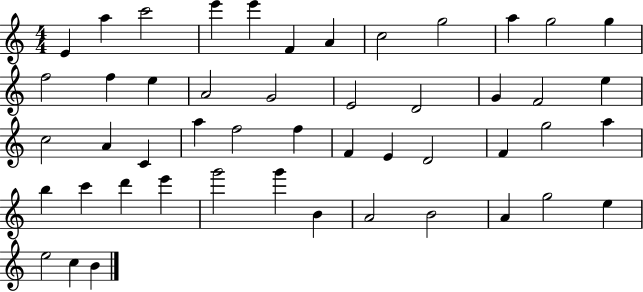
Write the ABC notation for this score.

X:1
T:
M:4/4
L:1/8
K:C
E2 a2 c'4 | e'2 e'2 F2 A2 | c4 g4 | a2 g4 g2 |
f4 f2 e2 | A4 G4 | E4 D4 | G2 F4 e2 |
c4 A2 C2 | a2 f4 f2 | F2 E2 D4 | F2 g4 a2 |
b2 c'2 d'2 e'2 | g'4 g'2 B2 | A4 B4 | A2 g4 e2 |
e4 c2 B2 |]